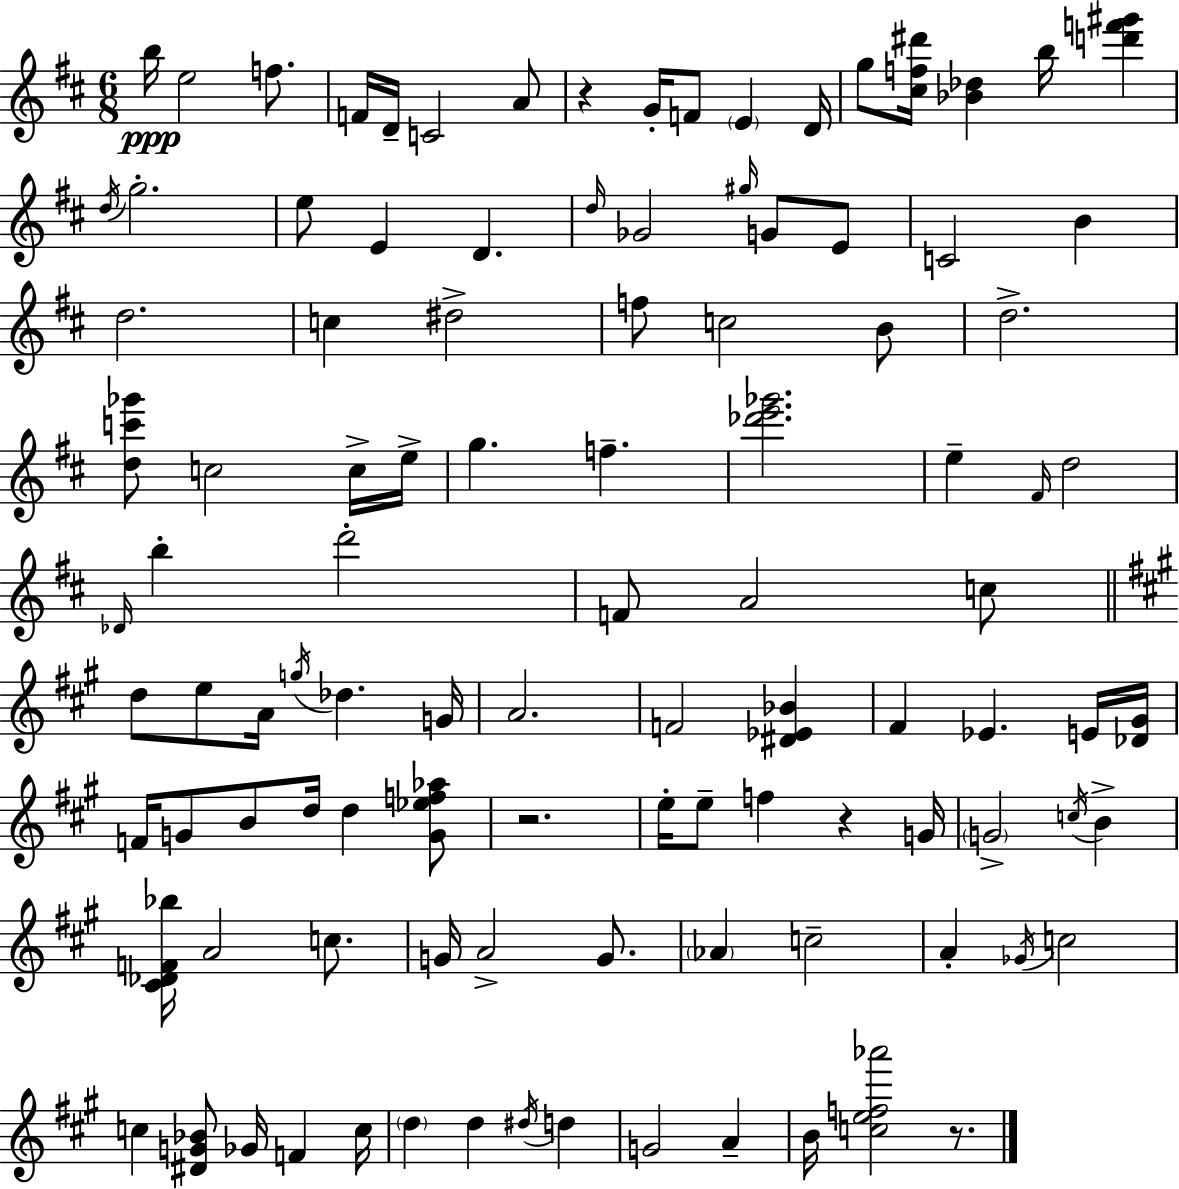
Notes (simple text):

B5/s E5/h F5/e. F4/s D4/s C4/h A4/e R/q G4/s F4/e E4/q D4/s G5/e [C#5,F5,D#6]/s [Bb4,Db5]/q B5/s [D6,F6,G#6]/q {D5/s} G5/h. E5/e E4/q D4/q. {D5/s} Gb4/h {G#5/s} G4/e E4/e C4/h B4/q D5/h. C5/q D#5/h F5/e C5/h B4/e D5/h. [D5,C6,Gb6]/e C5/h C5/s E5/s G5/q. F5/q. [Db6,E6,Gb6]/h. E5/q {F#4/s} D5/h {Db4/s} B5/q D6/h F4/e A4/h C5/e D5/e E5/e A4/s {G5/s} Db5/q. G4/s A4/h. F4/h [D#4,Eb4,Bb4]/q F#4/q Eb4/q. E4/s [Db4,G#4]/s F4/s G4/e B4/e D5/s D5/q [G4,Eb5,F5,Ab5]/e R/h. E5/s E5/e F5/q R/q G4/s G4/h {C5/s} B4/q [C#4,Db4,F4,Bb5]/s A4/h C5/e. G4/s A4/h G4/e. Ab4/q C5/h A4/q {Gb4/s} C5/h C5/q [D#4,G4,Bb4]/e Gb4/s F4/q C5/s D5/q D5/q {D#5/s} D5/q G4/h A4/q B4/s [C5,E5,F5,Ab6]/h R/e.